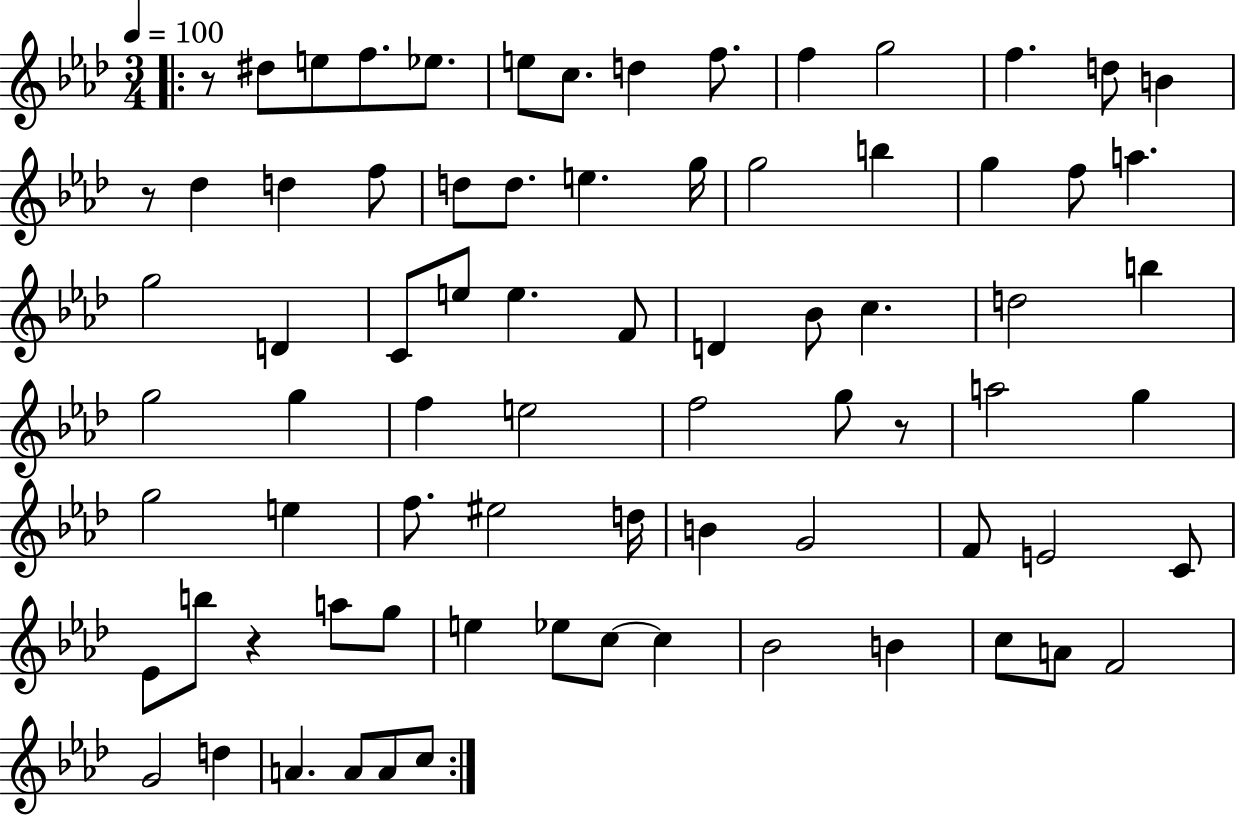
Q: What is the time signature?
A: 3/4